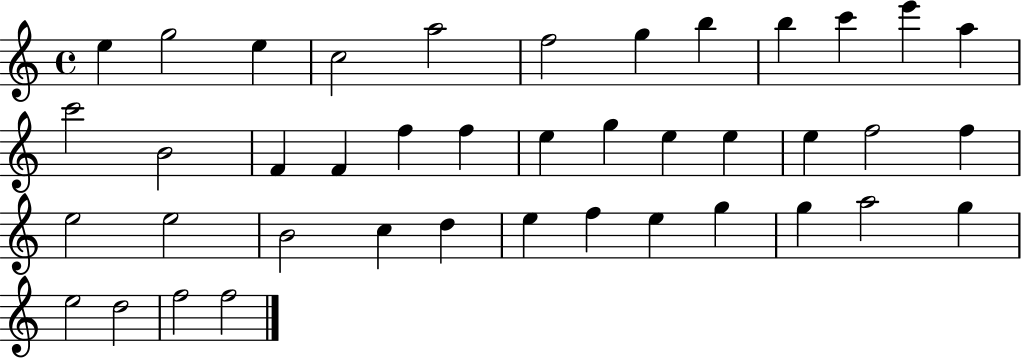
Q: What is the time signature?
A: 4/4